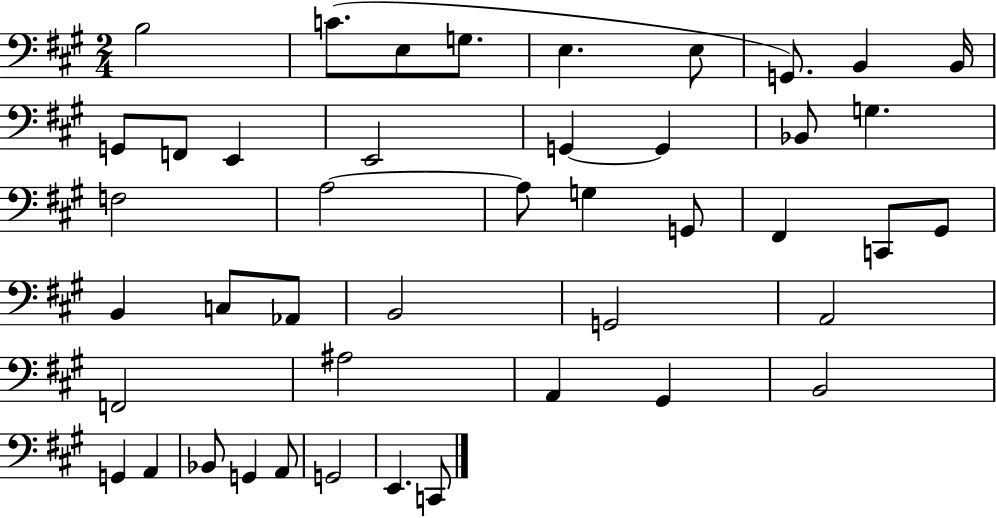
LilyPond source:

{
  \clef bass
  \numericTimeSignature
  \time 2/4
  \key a \major
  b2 | c'8.( e8 g8. | e4. e8 | g,8.) b,4 b,16 | \break g,8 f,8 e,4 | e,2 | g,4~ g,4 | bes,8 g4. | \break f2 | a2~ | a8 g4 g,8 | fis,4 c,8 gis,8 | \break b,4 c8 aes,8 | b,2 | g,2 | a,2 | \break f,2 | ais2 | a,4 gis,4 | b,2 | \break g,4 a,4 | bes,8 g,4 a,8 | g,2 | e,4. c,8 | \break \bar "|."
}